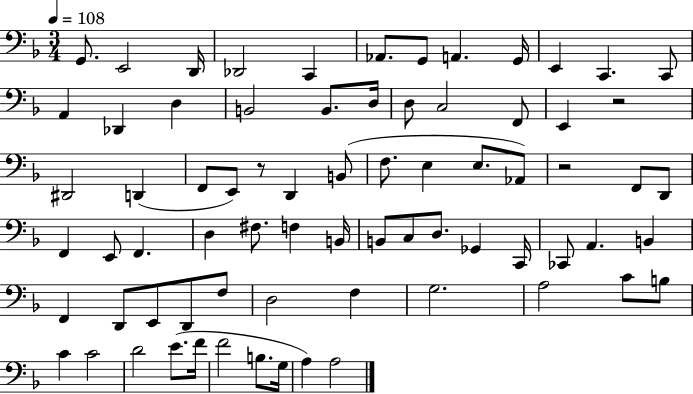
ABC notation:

X:1
T:
M:3/4
L:1/8
Q:1/4=108
K:F clef=bass
G,,3/2 E,,4 D,,/2 | _D,,4 C,,2 | _A,,3/2 G,, =A,,3 G,,/2 | E,,2 C,,3 C,, |
A,,2 _D,,2 =D,2 | =B,,4 =B,,3/2 D,/2 | D, C,4 F,, | E,,2 z4 |
^D,,4 (=D,,2 | F,, E,,) z D,,2 (=B,, | F,3/2 E,2 E,3/2 _A,,) | z4 F,, D,, |
F,,2 E,, F,,3 | D,2 ^F,3/2 =F,2 =B,,/2 | =B,, C, D,3/2 _G,,2 C,,/2 | _C,, A,,3 =B,,2 |
F,,2 D,, E,, D,, F, | D,4 F,2 | G,6 | A,4 C =B, |
C2 C4 | D4 (E3/2 F/2 | F4 =B,3/2 G,/2 | A,2) A,4 |]